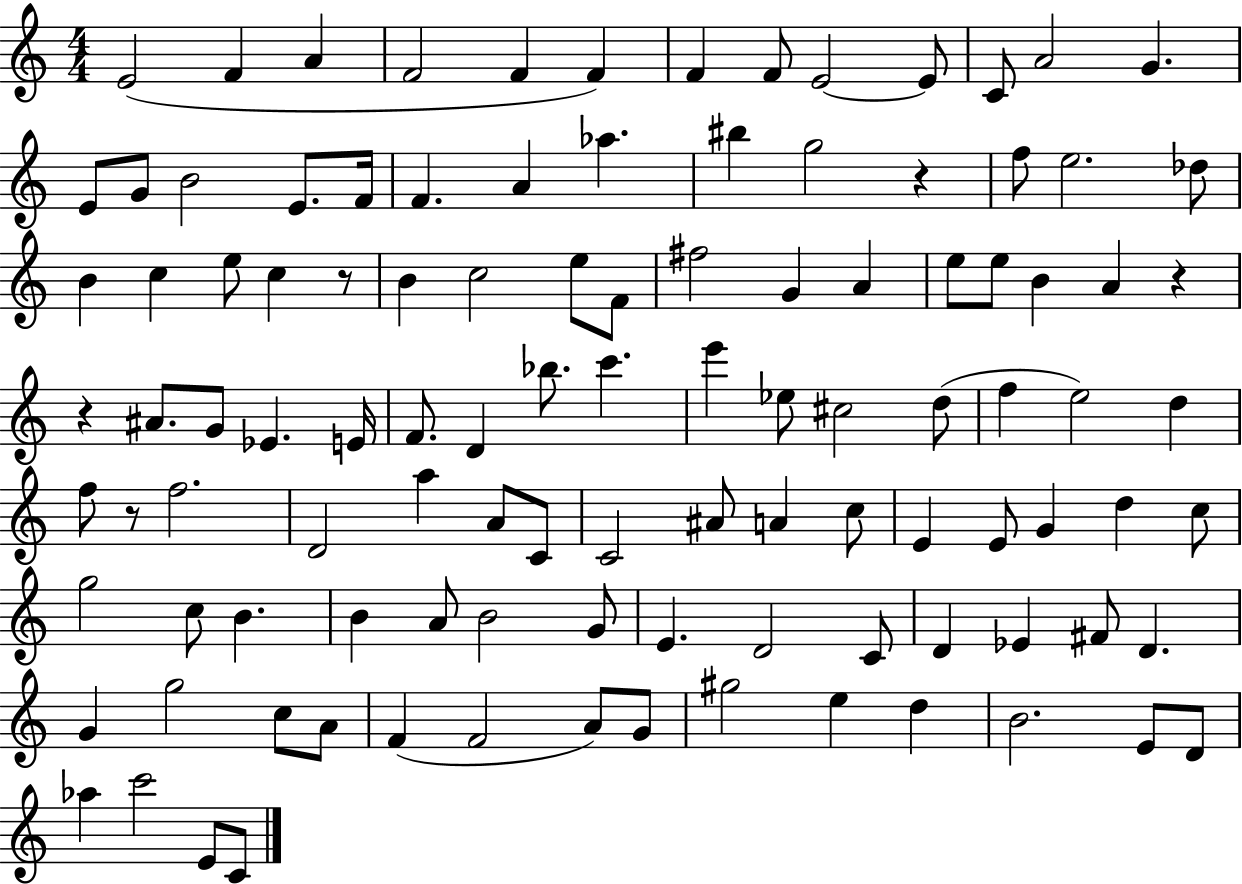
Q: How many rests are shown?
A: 5